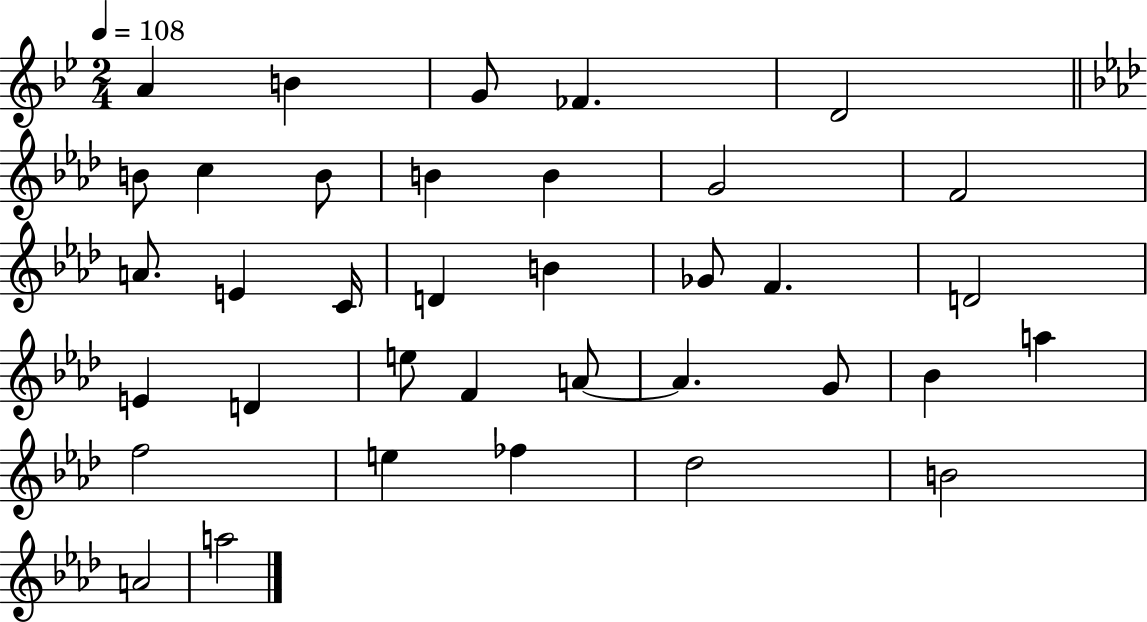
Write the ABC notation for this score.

X:1
T:
M:2/4
L:1/8
Q:1/4=108
K:Bb
A2 =B2 | G _F3 | D4 ||
K:Fm
=B c2 =B | =B2 =B2 | G4 | F4 |
=A3/2 =E2 C/2 | =D2 =B2 | _G F3 | =D4 |
=E2 =D2 | =e F2 =A- | =A3 G | B2 =a2 |
f4 | =e2 _f2 | d4 | =B4 |
=A4 | =a4 |]